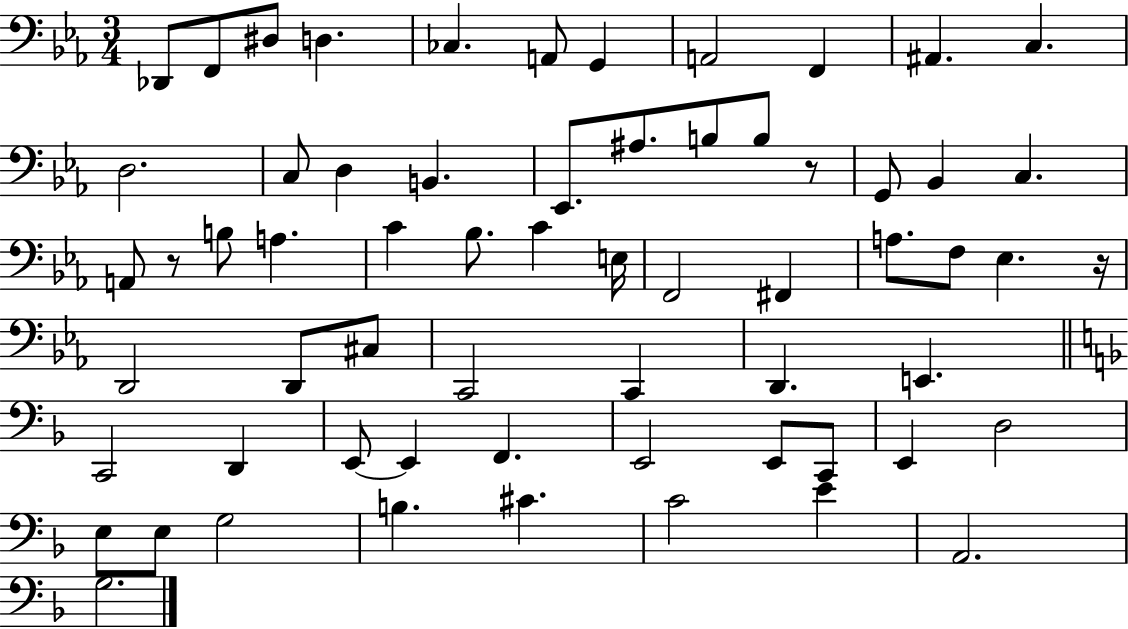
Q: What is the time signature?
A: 3/4